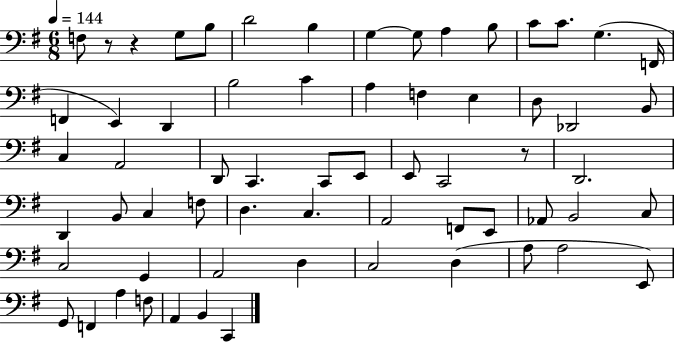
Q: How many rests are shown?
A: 3